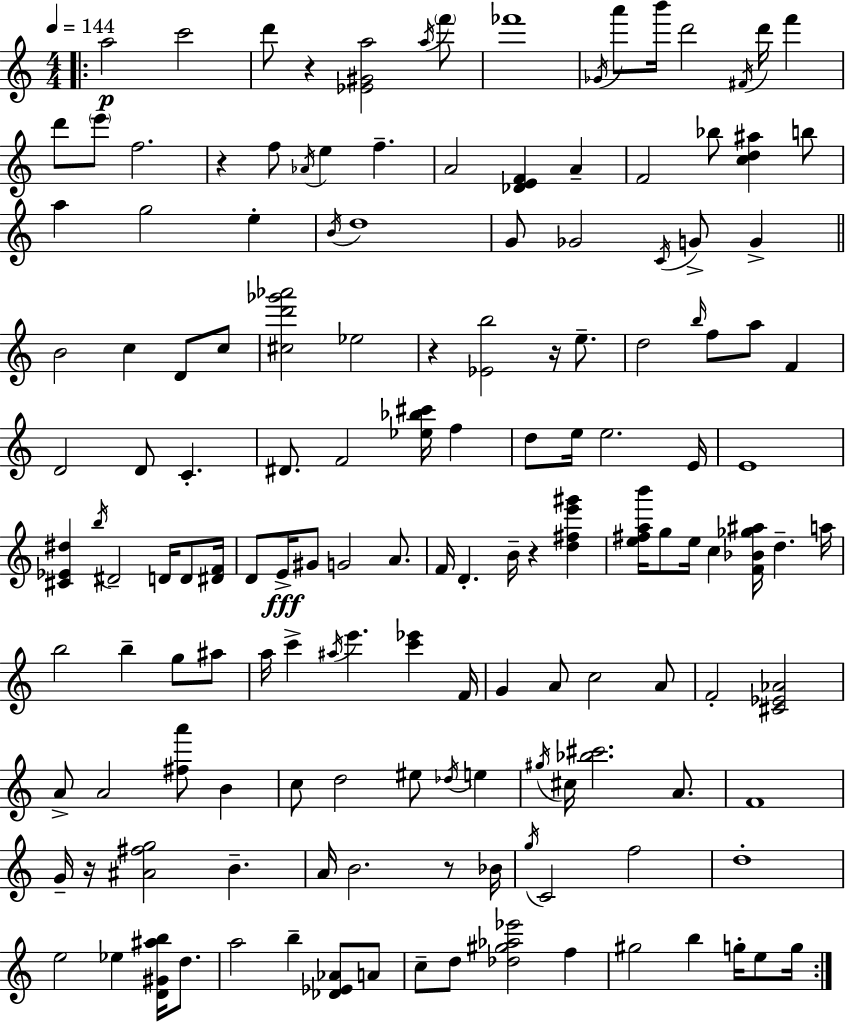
A5/h C6/h D6/e R/q [Eb4,G#4,A5]/h {A5/s} F6/e Fb6/w {Gb4/s} A6/e B6/s D6/h {F#4/s} D6/s F6/q D6/e E6/e F5/h. R/q F5/e {Ab4/s} E5/q F5/q. A4/h [Db4,E4,F4]/q A4/q F4/h Bb5/e [C5,D5,A#5]/q B5/e A5/q G5/h E5/q {B4/s} D5/w G4/e Gb4/h {C4/s} G4/e G4/q B4/h C5/q D4/e C5/e [C#5,D6,Gb6,Ab6]/h Eb5/h R/q [Eb4,B5]/h R/s E5/e. D5/h {B5/s} F5/e A5/e F4/q D4/h D4/e C4/q. D#4/e. F4/h [Eb5,Bb5,C#6]/s F5/q D5/e E5/s E5/h. E4/s E4/w [C#4,Eb4,D#5]/q {B5/s} D#4/h D4/s D4/e [D#4,F4]/s D4/e E4/s G#4/e G4/h A4/e. F4/s D4/q. B4/s R/q [D5,F#5,E6,G#6]/q [E5,F#5,A5,B6]/s G5/e E5/s C5/q [F4,Bb4,Gb5,A#5]/s D5/q. A5/s B5/h B5/q G5/e A#5/e A5/s C6/q {A#5/s} E6/q. [C6,Eb6]/q F4/s G4/q A4/e C5/h A4/e F4/h [C#4,Eb4,Ab4]/h A4/e A4/h [F#5,A6]/e B4/q C5/e D5/h E#5/e {Db5/s} E5/q {G#5/s} C#5/s [Bb5,C#6]/h. A4/e. F4/w G4/s R/s [A#4,F#5,G5]/h B4/q. A4/s B4/h. R/e Bb4/s {G5/s} C4/h F5/h D5/w E5/h Eb5/q [D4,G#4,A#5,B5]/s D5/e. A5/h B5/q [Db4,Eb4,Ab4]/e A4/e C5/e D5/e [Db5,G#5,Ab5,Eb6]/h F5/q G#5/h B5/q G5/s E5/e G5/s